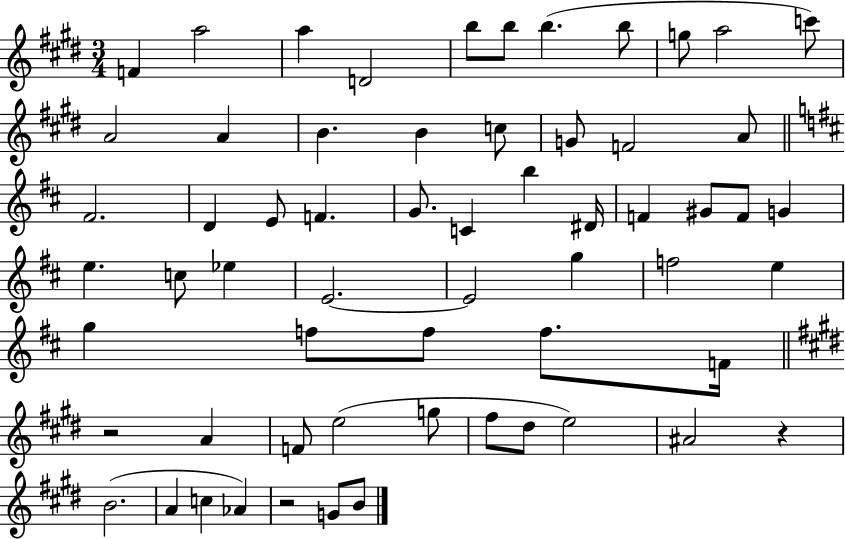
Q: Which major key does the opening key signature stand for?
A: E major